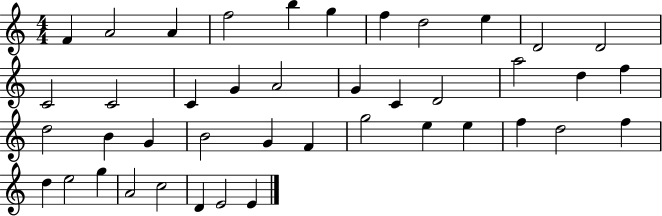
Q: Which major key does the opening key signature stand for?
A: C major